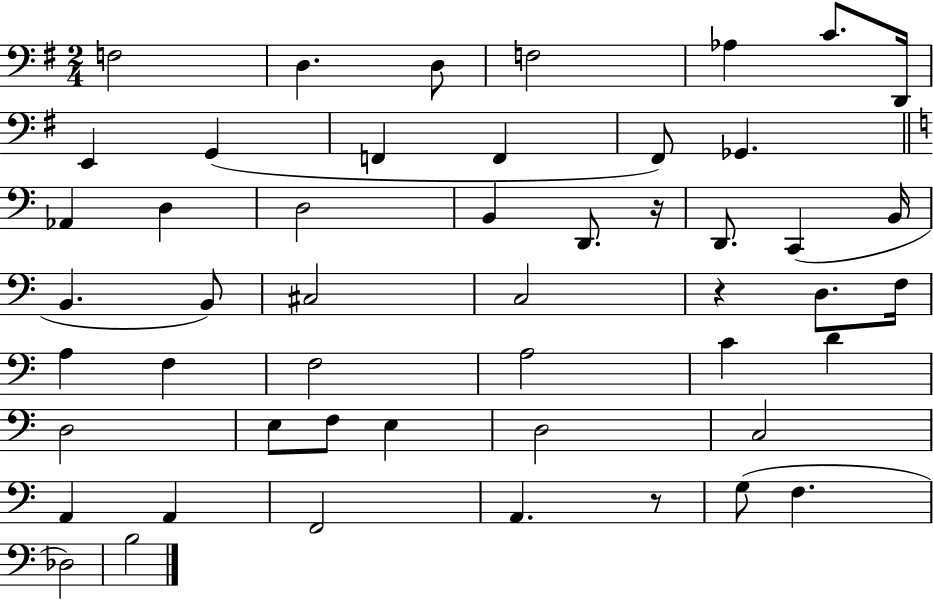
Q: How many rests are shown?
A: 3